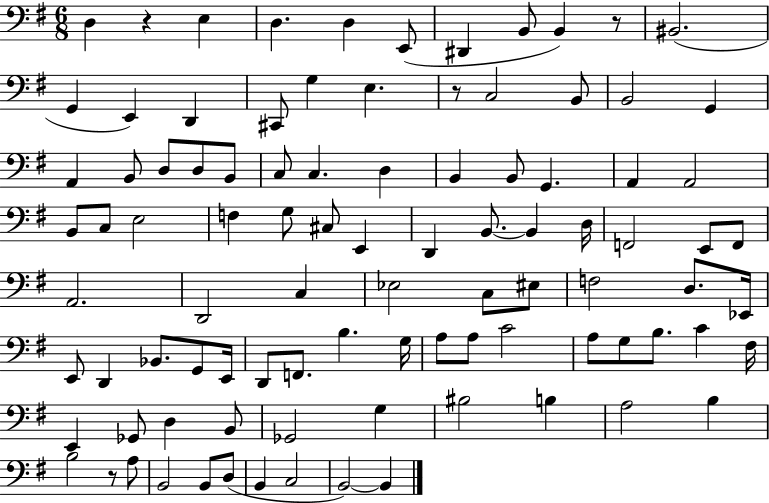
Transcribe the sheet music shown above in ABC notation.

X:1
T:
M:6/8
L:1/8
K:G clef=bass
D,2 z2 E,2 | D,3 D,2 (E,, | ^D,,2 B,, B,,2) z | (^B,,6 |
G,,2 E,,2) D,,2 | ^C,, G,2 E,3 | z C,4 B,, | B,,4 G,,2 |
A,,2 B,, D, D, B,, | C, C,3 D,2 | B,,2 B,, G,,3 | A,,2 A,,4 |
B,, C, E,4 | =F,2 G, ^C, E,,2 | D,,2 B,,3/2- B,,2 D,/2 | =F,,4 E,, =F,, |
A,,6 | D,,4 C,2 | _E,4 C, ^E, | =F,4 D,3/2 _E,,/2 |
E,, D,,2 _B,,3/2 G,, E,,/2 | D,, =F,,3/2 B,3 G,/2 | A, A, C4 | A, G, B,3/2 C2 F,/2 |
E,,2 _G,, D,2 B,, | _G,,4 =G,2 | ^B,4 =B,2 | A,4 B,2 |
B,4 z A, | B,,4 B,, (D, | B,,2 C,4 | B,,4-) B,,2 |]